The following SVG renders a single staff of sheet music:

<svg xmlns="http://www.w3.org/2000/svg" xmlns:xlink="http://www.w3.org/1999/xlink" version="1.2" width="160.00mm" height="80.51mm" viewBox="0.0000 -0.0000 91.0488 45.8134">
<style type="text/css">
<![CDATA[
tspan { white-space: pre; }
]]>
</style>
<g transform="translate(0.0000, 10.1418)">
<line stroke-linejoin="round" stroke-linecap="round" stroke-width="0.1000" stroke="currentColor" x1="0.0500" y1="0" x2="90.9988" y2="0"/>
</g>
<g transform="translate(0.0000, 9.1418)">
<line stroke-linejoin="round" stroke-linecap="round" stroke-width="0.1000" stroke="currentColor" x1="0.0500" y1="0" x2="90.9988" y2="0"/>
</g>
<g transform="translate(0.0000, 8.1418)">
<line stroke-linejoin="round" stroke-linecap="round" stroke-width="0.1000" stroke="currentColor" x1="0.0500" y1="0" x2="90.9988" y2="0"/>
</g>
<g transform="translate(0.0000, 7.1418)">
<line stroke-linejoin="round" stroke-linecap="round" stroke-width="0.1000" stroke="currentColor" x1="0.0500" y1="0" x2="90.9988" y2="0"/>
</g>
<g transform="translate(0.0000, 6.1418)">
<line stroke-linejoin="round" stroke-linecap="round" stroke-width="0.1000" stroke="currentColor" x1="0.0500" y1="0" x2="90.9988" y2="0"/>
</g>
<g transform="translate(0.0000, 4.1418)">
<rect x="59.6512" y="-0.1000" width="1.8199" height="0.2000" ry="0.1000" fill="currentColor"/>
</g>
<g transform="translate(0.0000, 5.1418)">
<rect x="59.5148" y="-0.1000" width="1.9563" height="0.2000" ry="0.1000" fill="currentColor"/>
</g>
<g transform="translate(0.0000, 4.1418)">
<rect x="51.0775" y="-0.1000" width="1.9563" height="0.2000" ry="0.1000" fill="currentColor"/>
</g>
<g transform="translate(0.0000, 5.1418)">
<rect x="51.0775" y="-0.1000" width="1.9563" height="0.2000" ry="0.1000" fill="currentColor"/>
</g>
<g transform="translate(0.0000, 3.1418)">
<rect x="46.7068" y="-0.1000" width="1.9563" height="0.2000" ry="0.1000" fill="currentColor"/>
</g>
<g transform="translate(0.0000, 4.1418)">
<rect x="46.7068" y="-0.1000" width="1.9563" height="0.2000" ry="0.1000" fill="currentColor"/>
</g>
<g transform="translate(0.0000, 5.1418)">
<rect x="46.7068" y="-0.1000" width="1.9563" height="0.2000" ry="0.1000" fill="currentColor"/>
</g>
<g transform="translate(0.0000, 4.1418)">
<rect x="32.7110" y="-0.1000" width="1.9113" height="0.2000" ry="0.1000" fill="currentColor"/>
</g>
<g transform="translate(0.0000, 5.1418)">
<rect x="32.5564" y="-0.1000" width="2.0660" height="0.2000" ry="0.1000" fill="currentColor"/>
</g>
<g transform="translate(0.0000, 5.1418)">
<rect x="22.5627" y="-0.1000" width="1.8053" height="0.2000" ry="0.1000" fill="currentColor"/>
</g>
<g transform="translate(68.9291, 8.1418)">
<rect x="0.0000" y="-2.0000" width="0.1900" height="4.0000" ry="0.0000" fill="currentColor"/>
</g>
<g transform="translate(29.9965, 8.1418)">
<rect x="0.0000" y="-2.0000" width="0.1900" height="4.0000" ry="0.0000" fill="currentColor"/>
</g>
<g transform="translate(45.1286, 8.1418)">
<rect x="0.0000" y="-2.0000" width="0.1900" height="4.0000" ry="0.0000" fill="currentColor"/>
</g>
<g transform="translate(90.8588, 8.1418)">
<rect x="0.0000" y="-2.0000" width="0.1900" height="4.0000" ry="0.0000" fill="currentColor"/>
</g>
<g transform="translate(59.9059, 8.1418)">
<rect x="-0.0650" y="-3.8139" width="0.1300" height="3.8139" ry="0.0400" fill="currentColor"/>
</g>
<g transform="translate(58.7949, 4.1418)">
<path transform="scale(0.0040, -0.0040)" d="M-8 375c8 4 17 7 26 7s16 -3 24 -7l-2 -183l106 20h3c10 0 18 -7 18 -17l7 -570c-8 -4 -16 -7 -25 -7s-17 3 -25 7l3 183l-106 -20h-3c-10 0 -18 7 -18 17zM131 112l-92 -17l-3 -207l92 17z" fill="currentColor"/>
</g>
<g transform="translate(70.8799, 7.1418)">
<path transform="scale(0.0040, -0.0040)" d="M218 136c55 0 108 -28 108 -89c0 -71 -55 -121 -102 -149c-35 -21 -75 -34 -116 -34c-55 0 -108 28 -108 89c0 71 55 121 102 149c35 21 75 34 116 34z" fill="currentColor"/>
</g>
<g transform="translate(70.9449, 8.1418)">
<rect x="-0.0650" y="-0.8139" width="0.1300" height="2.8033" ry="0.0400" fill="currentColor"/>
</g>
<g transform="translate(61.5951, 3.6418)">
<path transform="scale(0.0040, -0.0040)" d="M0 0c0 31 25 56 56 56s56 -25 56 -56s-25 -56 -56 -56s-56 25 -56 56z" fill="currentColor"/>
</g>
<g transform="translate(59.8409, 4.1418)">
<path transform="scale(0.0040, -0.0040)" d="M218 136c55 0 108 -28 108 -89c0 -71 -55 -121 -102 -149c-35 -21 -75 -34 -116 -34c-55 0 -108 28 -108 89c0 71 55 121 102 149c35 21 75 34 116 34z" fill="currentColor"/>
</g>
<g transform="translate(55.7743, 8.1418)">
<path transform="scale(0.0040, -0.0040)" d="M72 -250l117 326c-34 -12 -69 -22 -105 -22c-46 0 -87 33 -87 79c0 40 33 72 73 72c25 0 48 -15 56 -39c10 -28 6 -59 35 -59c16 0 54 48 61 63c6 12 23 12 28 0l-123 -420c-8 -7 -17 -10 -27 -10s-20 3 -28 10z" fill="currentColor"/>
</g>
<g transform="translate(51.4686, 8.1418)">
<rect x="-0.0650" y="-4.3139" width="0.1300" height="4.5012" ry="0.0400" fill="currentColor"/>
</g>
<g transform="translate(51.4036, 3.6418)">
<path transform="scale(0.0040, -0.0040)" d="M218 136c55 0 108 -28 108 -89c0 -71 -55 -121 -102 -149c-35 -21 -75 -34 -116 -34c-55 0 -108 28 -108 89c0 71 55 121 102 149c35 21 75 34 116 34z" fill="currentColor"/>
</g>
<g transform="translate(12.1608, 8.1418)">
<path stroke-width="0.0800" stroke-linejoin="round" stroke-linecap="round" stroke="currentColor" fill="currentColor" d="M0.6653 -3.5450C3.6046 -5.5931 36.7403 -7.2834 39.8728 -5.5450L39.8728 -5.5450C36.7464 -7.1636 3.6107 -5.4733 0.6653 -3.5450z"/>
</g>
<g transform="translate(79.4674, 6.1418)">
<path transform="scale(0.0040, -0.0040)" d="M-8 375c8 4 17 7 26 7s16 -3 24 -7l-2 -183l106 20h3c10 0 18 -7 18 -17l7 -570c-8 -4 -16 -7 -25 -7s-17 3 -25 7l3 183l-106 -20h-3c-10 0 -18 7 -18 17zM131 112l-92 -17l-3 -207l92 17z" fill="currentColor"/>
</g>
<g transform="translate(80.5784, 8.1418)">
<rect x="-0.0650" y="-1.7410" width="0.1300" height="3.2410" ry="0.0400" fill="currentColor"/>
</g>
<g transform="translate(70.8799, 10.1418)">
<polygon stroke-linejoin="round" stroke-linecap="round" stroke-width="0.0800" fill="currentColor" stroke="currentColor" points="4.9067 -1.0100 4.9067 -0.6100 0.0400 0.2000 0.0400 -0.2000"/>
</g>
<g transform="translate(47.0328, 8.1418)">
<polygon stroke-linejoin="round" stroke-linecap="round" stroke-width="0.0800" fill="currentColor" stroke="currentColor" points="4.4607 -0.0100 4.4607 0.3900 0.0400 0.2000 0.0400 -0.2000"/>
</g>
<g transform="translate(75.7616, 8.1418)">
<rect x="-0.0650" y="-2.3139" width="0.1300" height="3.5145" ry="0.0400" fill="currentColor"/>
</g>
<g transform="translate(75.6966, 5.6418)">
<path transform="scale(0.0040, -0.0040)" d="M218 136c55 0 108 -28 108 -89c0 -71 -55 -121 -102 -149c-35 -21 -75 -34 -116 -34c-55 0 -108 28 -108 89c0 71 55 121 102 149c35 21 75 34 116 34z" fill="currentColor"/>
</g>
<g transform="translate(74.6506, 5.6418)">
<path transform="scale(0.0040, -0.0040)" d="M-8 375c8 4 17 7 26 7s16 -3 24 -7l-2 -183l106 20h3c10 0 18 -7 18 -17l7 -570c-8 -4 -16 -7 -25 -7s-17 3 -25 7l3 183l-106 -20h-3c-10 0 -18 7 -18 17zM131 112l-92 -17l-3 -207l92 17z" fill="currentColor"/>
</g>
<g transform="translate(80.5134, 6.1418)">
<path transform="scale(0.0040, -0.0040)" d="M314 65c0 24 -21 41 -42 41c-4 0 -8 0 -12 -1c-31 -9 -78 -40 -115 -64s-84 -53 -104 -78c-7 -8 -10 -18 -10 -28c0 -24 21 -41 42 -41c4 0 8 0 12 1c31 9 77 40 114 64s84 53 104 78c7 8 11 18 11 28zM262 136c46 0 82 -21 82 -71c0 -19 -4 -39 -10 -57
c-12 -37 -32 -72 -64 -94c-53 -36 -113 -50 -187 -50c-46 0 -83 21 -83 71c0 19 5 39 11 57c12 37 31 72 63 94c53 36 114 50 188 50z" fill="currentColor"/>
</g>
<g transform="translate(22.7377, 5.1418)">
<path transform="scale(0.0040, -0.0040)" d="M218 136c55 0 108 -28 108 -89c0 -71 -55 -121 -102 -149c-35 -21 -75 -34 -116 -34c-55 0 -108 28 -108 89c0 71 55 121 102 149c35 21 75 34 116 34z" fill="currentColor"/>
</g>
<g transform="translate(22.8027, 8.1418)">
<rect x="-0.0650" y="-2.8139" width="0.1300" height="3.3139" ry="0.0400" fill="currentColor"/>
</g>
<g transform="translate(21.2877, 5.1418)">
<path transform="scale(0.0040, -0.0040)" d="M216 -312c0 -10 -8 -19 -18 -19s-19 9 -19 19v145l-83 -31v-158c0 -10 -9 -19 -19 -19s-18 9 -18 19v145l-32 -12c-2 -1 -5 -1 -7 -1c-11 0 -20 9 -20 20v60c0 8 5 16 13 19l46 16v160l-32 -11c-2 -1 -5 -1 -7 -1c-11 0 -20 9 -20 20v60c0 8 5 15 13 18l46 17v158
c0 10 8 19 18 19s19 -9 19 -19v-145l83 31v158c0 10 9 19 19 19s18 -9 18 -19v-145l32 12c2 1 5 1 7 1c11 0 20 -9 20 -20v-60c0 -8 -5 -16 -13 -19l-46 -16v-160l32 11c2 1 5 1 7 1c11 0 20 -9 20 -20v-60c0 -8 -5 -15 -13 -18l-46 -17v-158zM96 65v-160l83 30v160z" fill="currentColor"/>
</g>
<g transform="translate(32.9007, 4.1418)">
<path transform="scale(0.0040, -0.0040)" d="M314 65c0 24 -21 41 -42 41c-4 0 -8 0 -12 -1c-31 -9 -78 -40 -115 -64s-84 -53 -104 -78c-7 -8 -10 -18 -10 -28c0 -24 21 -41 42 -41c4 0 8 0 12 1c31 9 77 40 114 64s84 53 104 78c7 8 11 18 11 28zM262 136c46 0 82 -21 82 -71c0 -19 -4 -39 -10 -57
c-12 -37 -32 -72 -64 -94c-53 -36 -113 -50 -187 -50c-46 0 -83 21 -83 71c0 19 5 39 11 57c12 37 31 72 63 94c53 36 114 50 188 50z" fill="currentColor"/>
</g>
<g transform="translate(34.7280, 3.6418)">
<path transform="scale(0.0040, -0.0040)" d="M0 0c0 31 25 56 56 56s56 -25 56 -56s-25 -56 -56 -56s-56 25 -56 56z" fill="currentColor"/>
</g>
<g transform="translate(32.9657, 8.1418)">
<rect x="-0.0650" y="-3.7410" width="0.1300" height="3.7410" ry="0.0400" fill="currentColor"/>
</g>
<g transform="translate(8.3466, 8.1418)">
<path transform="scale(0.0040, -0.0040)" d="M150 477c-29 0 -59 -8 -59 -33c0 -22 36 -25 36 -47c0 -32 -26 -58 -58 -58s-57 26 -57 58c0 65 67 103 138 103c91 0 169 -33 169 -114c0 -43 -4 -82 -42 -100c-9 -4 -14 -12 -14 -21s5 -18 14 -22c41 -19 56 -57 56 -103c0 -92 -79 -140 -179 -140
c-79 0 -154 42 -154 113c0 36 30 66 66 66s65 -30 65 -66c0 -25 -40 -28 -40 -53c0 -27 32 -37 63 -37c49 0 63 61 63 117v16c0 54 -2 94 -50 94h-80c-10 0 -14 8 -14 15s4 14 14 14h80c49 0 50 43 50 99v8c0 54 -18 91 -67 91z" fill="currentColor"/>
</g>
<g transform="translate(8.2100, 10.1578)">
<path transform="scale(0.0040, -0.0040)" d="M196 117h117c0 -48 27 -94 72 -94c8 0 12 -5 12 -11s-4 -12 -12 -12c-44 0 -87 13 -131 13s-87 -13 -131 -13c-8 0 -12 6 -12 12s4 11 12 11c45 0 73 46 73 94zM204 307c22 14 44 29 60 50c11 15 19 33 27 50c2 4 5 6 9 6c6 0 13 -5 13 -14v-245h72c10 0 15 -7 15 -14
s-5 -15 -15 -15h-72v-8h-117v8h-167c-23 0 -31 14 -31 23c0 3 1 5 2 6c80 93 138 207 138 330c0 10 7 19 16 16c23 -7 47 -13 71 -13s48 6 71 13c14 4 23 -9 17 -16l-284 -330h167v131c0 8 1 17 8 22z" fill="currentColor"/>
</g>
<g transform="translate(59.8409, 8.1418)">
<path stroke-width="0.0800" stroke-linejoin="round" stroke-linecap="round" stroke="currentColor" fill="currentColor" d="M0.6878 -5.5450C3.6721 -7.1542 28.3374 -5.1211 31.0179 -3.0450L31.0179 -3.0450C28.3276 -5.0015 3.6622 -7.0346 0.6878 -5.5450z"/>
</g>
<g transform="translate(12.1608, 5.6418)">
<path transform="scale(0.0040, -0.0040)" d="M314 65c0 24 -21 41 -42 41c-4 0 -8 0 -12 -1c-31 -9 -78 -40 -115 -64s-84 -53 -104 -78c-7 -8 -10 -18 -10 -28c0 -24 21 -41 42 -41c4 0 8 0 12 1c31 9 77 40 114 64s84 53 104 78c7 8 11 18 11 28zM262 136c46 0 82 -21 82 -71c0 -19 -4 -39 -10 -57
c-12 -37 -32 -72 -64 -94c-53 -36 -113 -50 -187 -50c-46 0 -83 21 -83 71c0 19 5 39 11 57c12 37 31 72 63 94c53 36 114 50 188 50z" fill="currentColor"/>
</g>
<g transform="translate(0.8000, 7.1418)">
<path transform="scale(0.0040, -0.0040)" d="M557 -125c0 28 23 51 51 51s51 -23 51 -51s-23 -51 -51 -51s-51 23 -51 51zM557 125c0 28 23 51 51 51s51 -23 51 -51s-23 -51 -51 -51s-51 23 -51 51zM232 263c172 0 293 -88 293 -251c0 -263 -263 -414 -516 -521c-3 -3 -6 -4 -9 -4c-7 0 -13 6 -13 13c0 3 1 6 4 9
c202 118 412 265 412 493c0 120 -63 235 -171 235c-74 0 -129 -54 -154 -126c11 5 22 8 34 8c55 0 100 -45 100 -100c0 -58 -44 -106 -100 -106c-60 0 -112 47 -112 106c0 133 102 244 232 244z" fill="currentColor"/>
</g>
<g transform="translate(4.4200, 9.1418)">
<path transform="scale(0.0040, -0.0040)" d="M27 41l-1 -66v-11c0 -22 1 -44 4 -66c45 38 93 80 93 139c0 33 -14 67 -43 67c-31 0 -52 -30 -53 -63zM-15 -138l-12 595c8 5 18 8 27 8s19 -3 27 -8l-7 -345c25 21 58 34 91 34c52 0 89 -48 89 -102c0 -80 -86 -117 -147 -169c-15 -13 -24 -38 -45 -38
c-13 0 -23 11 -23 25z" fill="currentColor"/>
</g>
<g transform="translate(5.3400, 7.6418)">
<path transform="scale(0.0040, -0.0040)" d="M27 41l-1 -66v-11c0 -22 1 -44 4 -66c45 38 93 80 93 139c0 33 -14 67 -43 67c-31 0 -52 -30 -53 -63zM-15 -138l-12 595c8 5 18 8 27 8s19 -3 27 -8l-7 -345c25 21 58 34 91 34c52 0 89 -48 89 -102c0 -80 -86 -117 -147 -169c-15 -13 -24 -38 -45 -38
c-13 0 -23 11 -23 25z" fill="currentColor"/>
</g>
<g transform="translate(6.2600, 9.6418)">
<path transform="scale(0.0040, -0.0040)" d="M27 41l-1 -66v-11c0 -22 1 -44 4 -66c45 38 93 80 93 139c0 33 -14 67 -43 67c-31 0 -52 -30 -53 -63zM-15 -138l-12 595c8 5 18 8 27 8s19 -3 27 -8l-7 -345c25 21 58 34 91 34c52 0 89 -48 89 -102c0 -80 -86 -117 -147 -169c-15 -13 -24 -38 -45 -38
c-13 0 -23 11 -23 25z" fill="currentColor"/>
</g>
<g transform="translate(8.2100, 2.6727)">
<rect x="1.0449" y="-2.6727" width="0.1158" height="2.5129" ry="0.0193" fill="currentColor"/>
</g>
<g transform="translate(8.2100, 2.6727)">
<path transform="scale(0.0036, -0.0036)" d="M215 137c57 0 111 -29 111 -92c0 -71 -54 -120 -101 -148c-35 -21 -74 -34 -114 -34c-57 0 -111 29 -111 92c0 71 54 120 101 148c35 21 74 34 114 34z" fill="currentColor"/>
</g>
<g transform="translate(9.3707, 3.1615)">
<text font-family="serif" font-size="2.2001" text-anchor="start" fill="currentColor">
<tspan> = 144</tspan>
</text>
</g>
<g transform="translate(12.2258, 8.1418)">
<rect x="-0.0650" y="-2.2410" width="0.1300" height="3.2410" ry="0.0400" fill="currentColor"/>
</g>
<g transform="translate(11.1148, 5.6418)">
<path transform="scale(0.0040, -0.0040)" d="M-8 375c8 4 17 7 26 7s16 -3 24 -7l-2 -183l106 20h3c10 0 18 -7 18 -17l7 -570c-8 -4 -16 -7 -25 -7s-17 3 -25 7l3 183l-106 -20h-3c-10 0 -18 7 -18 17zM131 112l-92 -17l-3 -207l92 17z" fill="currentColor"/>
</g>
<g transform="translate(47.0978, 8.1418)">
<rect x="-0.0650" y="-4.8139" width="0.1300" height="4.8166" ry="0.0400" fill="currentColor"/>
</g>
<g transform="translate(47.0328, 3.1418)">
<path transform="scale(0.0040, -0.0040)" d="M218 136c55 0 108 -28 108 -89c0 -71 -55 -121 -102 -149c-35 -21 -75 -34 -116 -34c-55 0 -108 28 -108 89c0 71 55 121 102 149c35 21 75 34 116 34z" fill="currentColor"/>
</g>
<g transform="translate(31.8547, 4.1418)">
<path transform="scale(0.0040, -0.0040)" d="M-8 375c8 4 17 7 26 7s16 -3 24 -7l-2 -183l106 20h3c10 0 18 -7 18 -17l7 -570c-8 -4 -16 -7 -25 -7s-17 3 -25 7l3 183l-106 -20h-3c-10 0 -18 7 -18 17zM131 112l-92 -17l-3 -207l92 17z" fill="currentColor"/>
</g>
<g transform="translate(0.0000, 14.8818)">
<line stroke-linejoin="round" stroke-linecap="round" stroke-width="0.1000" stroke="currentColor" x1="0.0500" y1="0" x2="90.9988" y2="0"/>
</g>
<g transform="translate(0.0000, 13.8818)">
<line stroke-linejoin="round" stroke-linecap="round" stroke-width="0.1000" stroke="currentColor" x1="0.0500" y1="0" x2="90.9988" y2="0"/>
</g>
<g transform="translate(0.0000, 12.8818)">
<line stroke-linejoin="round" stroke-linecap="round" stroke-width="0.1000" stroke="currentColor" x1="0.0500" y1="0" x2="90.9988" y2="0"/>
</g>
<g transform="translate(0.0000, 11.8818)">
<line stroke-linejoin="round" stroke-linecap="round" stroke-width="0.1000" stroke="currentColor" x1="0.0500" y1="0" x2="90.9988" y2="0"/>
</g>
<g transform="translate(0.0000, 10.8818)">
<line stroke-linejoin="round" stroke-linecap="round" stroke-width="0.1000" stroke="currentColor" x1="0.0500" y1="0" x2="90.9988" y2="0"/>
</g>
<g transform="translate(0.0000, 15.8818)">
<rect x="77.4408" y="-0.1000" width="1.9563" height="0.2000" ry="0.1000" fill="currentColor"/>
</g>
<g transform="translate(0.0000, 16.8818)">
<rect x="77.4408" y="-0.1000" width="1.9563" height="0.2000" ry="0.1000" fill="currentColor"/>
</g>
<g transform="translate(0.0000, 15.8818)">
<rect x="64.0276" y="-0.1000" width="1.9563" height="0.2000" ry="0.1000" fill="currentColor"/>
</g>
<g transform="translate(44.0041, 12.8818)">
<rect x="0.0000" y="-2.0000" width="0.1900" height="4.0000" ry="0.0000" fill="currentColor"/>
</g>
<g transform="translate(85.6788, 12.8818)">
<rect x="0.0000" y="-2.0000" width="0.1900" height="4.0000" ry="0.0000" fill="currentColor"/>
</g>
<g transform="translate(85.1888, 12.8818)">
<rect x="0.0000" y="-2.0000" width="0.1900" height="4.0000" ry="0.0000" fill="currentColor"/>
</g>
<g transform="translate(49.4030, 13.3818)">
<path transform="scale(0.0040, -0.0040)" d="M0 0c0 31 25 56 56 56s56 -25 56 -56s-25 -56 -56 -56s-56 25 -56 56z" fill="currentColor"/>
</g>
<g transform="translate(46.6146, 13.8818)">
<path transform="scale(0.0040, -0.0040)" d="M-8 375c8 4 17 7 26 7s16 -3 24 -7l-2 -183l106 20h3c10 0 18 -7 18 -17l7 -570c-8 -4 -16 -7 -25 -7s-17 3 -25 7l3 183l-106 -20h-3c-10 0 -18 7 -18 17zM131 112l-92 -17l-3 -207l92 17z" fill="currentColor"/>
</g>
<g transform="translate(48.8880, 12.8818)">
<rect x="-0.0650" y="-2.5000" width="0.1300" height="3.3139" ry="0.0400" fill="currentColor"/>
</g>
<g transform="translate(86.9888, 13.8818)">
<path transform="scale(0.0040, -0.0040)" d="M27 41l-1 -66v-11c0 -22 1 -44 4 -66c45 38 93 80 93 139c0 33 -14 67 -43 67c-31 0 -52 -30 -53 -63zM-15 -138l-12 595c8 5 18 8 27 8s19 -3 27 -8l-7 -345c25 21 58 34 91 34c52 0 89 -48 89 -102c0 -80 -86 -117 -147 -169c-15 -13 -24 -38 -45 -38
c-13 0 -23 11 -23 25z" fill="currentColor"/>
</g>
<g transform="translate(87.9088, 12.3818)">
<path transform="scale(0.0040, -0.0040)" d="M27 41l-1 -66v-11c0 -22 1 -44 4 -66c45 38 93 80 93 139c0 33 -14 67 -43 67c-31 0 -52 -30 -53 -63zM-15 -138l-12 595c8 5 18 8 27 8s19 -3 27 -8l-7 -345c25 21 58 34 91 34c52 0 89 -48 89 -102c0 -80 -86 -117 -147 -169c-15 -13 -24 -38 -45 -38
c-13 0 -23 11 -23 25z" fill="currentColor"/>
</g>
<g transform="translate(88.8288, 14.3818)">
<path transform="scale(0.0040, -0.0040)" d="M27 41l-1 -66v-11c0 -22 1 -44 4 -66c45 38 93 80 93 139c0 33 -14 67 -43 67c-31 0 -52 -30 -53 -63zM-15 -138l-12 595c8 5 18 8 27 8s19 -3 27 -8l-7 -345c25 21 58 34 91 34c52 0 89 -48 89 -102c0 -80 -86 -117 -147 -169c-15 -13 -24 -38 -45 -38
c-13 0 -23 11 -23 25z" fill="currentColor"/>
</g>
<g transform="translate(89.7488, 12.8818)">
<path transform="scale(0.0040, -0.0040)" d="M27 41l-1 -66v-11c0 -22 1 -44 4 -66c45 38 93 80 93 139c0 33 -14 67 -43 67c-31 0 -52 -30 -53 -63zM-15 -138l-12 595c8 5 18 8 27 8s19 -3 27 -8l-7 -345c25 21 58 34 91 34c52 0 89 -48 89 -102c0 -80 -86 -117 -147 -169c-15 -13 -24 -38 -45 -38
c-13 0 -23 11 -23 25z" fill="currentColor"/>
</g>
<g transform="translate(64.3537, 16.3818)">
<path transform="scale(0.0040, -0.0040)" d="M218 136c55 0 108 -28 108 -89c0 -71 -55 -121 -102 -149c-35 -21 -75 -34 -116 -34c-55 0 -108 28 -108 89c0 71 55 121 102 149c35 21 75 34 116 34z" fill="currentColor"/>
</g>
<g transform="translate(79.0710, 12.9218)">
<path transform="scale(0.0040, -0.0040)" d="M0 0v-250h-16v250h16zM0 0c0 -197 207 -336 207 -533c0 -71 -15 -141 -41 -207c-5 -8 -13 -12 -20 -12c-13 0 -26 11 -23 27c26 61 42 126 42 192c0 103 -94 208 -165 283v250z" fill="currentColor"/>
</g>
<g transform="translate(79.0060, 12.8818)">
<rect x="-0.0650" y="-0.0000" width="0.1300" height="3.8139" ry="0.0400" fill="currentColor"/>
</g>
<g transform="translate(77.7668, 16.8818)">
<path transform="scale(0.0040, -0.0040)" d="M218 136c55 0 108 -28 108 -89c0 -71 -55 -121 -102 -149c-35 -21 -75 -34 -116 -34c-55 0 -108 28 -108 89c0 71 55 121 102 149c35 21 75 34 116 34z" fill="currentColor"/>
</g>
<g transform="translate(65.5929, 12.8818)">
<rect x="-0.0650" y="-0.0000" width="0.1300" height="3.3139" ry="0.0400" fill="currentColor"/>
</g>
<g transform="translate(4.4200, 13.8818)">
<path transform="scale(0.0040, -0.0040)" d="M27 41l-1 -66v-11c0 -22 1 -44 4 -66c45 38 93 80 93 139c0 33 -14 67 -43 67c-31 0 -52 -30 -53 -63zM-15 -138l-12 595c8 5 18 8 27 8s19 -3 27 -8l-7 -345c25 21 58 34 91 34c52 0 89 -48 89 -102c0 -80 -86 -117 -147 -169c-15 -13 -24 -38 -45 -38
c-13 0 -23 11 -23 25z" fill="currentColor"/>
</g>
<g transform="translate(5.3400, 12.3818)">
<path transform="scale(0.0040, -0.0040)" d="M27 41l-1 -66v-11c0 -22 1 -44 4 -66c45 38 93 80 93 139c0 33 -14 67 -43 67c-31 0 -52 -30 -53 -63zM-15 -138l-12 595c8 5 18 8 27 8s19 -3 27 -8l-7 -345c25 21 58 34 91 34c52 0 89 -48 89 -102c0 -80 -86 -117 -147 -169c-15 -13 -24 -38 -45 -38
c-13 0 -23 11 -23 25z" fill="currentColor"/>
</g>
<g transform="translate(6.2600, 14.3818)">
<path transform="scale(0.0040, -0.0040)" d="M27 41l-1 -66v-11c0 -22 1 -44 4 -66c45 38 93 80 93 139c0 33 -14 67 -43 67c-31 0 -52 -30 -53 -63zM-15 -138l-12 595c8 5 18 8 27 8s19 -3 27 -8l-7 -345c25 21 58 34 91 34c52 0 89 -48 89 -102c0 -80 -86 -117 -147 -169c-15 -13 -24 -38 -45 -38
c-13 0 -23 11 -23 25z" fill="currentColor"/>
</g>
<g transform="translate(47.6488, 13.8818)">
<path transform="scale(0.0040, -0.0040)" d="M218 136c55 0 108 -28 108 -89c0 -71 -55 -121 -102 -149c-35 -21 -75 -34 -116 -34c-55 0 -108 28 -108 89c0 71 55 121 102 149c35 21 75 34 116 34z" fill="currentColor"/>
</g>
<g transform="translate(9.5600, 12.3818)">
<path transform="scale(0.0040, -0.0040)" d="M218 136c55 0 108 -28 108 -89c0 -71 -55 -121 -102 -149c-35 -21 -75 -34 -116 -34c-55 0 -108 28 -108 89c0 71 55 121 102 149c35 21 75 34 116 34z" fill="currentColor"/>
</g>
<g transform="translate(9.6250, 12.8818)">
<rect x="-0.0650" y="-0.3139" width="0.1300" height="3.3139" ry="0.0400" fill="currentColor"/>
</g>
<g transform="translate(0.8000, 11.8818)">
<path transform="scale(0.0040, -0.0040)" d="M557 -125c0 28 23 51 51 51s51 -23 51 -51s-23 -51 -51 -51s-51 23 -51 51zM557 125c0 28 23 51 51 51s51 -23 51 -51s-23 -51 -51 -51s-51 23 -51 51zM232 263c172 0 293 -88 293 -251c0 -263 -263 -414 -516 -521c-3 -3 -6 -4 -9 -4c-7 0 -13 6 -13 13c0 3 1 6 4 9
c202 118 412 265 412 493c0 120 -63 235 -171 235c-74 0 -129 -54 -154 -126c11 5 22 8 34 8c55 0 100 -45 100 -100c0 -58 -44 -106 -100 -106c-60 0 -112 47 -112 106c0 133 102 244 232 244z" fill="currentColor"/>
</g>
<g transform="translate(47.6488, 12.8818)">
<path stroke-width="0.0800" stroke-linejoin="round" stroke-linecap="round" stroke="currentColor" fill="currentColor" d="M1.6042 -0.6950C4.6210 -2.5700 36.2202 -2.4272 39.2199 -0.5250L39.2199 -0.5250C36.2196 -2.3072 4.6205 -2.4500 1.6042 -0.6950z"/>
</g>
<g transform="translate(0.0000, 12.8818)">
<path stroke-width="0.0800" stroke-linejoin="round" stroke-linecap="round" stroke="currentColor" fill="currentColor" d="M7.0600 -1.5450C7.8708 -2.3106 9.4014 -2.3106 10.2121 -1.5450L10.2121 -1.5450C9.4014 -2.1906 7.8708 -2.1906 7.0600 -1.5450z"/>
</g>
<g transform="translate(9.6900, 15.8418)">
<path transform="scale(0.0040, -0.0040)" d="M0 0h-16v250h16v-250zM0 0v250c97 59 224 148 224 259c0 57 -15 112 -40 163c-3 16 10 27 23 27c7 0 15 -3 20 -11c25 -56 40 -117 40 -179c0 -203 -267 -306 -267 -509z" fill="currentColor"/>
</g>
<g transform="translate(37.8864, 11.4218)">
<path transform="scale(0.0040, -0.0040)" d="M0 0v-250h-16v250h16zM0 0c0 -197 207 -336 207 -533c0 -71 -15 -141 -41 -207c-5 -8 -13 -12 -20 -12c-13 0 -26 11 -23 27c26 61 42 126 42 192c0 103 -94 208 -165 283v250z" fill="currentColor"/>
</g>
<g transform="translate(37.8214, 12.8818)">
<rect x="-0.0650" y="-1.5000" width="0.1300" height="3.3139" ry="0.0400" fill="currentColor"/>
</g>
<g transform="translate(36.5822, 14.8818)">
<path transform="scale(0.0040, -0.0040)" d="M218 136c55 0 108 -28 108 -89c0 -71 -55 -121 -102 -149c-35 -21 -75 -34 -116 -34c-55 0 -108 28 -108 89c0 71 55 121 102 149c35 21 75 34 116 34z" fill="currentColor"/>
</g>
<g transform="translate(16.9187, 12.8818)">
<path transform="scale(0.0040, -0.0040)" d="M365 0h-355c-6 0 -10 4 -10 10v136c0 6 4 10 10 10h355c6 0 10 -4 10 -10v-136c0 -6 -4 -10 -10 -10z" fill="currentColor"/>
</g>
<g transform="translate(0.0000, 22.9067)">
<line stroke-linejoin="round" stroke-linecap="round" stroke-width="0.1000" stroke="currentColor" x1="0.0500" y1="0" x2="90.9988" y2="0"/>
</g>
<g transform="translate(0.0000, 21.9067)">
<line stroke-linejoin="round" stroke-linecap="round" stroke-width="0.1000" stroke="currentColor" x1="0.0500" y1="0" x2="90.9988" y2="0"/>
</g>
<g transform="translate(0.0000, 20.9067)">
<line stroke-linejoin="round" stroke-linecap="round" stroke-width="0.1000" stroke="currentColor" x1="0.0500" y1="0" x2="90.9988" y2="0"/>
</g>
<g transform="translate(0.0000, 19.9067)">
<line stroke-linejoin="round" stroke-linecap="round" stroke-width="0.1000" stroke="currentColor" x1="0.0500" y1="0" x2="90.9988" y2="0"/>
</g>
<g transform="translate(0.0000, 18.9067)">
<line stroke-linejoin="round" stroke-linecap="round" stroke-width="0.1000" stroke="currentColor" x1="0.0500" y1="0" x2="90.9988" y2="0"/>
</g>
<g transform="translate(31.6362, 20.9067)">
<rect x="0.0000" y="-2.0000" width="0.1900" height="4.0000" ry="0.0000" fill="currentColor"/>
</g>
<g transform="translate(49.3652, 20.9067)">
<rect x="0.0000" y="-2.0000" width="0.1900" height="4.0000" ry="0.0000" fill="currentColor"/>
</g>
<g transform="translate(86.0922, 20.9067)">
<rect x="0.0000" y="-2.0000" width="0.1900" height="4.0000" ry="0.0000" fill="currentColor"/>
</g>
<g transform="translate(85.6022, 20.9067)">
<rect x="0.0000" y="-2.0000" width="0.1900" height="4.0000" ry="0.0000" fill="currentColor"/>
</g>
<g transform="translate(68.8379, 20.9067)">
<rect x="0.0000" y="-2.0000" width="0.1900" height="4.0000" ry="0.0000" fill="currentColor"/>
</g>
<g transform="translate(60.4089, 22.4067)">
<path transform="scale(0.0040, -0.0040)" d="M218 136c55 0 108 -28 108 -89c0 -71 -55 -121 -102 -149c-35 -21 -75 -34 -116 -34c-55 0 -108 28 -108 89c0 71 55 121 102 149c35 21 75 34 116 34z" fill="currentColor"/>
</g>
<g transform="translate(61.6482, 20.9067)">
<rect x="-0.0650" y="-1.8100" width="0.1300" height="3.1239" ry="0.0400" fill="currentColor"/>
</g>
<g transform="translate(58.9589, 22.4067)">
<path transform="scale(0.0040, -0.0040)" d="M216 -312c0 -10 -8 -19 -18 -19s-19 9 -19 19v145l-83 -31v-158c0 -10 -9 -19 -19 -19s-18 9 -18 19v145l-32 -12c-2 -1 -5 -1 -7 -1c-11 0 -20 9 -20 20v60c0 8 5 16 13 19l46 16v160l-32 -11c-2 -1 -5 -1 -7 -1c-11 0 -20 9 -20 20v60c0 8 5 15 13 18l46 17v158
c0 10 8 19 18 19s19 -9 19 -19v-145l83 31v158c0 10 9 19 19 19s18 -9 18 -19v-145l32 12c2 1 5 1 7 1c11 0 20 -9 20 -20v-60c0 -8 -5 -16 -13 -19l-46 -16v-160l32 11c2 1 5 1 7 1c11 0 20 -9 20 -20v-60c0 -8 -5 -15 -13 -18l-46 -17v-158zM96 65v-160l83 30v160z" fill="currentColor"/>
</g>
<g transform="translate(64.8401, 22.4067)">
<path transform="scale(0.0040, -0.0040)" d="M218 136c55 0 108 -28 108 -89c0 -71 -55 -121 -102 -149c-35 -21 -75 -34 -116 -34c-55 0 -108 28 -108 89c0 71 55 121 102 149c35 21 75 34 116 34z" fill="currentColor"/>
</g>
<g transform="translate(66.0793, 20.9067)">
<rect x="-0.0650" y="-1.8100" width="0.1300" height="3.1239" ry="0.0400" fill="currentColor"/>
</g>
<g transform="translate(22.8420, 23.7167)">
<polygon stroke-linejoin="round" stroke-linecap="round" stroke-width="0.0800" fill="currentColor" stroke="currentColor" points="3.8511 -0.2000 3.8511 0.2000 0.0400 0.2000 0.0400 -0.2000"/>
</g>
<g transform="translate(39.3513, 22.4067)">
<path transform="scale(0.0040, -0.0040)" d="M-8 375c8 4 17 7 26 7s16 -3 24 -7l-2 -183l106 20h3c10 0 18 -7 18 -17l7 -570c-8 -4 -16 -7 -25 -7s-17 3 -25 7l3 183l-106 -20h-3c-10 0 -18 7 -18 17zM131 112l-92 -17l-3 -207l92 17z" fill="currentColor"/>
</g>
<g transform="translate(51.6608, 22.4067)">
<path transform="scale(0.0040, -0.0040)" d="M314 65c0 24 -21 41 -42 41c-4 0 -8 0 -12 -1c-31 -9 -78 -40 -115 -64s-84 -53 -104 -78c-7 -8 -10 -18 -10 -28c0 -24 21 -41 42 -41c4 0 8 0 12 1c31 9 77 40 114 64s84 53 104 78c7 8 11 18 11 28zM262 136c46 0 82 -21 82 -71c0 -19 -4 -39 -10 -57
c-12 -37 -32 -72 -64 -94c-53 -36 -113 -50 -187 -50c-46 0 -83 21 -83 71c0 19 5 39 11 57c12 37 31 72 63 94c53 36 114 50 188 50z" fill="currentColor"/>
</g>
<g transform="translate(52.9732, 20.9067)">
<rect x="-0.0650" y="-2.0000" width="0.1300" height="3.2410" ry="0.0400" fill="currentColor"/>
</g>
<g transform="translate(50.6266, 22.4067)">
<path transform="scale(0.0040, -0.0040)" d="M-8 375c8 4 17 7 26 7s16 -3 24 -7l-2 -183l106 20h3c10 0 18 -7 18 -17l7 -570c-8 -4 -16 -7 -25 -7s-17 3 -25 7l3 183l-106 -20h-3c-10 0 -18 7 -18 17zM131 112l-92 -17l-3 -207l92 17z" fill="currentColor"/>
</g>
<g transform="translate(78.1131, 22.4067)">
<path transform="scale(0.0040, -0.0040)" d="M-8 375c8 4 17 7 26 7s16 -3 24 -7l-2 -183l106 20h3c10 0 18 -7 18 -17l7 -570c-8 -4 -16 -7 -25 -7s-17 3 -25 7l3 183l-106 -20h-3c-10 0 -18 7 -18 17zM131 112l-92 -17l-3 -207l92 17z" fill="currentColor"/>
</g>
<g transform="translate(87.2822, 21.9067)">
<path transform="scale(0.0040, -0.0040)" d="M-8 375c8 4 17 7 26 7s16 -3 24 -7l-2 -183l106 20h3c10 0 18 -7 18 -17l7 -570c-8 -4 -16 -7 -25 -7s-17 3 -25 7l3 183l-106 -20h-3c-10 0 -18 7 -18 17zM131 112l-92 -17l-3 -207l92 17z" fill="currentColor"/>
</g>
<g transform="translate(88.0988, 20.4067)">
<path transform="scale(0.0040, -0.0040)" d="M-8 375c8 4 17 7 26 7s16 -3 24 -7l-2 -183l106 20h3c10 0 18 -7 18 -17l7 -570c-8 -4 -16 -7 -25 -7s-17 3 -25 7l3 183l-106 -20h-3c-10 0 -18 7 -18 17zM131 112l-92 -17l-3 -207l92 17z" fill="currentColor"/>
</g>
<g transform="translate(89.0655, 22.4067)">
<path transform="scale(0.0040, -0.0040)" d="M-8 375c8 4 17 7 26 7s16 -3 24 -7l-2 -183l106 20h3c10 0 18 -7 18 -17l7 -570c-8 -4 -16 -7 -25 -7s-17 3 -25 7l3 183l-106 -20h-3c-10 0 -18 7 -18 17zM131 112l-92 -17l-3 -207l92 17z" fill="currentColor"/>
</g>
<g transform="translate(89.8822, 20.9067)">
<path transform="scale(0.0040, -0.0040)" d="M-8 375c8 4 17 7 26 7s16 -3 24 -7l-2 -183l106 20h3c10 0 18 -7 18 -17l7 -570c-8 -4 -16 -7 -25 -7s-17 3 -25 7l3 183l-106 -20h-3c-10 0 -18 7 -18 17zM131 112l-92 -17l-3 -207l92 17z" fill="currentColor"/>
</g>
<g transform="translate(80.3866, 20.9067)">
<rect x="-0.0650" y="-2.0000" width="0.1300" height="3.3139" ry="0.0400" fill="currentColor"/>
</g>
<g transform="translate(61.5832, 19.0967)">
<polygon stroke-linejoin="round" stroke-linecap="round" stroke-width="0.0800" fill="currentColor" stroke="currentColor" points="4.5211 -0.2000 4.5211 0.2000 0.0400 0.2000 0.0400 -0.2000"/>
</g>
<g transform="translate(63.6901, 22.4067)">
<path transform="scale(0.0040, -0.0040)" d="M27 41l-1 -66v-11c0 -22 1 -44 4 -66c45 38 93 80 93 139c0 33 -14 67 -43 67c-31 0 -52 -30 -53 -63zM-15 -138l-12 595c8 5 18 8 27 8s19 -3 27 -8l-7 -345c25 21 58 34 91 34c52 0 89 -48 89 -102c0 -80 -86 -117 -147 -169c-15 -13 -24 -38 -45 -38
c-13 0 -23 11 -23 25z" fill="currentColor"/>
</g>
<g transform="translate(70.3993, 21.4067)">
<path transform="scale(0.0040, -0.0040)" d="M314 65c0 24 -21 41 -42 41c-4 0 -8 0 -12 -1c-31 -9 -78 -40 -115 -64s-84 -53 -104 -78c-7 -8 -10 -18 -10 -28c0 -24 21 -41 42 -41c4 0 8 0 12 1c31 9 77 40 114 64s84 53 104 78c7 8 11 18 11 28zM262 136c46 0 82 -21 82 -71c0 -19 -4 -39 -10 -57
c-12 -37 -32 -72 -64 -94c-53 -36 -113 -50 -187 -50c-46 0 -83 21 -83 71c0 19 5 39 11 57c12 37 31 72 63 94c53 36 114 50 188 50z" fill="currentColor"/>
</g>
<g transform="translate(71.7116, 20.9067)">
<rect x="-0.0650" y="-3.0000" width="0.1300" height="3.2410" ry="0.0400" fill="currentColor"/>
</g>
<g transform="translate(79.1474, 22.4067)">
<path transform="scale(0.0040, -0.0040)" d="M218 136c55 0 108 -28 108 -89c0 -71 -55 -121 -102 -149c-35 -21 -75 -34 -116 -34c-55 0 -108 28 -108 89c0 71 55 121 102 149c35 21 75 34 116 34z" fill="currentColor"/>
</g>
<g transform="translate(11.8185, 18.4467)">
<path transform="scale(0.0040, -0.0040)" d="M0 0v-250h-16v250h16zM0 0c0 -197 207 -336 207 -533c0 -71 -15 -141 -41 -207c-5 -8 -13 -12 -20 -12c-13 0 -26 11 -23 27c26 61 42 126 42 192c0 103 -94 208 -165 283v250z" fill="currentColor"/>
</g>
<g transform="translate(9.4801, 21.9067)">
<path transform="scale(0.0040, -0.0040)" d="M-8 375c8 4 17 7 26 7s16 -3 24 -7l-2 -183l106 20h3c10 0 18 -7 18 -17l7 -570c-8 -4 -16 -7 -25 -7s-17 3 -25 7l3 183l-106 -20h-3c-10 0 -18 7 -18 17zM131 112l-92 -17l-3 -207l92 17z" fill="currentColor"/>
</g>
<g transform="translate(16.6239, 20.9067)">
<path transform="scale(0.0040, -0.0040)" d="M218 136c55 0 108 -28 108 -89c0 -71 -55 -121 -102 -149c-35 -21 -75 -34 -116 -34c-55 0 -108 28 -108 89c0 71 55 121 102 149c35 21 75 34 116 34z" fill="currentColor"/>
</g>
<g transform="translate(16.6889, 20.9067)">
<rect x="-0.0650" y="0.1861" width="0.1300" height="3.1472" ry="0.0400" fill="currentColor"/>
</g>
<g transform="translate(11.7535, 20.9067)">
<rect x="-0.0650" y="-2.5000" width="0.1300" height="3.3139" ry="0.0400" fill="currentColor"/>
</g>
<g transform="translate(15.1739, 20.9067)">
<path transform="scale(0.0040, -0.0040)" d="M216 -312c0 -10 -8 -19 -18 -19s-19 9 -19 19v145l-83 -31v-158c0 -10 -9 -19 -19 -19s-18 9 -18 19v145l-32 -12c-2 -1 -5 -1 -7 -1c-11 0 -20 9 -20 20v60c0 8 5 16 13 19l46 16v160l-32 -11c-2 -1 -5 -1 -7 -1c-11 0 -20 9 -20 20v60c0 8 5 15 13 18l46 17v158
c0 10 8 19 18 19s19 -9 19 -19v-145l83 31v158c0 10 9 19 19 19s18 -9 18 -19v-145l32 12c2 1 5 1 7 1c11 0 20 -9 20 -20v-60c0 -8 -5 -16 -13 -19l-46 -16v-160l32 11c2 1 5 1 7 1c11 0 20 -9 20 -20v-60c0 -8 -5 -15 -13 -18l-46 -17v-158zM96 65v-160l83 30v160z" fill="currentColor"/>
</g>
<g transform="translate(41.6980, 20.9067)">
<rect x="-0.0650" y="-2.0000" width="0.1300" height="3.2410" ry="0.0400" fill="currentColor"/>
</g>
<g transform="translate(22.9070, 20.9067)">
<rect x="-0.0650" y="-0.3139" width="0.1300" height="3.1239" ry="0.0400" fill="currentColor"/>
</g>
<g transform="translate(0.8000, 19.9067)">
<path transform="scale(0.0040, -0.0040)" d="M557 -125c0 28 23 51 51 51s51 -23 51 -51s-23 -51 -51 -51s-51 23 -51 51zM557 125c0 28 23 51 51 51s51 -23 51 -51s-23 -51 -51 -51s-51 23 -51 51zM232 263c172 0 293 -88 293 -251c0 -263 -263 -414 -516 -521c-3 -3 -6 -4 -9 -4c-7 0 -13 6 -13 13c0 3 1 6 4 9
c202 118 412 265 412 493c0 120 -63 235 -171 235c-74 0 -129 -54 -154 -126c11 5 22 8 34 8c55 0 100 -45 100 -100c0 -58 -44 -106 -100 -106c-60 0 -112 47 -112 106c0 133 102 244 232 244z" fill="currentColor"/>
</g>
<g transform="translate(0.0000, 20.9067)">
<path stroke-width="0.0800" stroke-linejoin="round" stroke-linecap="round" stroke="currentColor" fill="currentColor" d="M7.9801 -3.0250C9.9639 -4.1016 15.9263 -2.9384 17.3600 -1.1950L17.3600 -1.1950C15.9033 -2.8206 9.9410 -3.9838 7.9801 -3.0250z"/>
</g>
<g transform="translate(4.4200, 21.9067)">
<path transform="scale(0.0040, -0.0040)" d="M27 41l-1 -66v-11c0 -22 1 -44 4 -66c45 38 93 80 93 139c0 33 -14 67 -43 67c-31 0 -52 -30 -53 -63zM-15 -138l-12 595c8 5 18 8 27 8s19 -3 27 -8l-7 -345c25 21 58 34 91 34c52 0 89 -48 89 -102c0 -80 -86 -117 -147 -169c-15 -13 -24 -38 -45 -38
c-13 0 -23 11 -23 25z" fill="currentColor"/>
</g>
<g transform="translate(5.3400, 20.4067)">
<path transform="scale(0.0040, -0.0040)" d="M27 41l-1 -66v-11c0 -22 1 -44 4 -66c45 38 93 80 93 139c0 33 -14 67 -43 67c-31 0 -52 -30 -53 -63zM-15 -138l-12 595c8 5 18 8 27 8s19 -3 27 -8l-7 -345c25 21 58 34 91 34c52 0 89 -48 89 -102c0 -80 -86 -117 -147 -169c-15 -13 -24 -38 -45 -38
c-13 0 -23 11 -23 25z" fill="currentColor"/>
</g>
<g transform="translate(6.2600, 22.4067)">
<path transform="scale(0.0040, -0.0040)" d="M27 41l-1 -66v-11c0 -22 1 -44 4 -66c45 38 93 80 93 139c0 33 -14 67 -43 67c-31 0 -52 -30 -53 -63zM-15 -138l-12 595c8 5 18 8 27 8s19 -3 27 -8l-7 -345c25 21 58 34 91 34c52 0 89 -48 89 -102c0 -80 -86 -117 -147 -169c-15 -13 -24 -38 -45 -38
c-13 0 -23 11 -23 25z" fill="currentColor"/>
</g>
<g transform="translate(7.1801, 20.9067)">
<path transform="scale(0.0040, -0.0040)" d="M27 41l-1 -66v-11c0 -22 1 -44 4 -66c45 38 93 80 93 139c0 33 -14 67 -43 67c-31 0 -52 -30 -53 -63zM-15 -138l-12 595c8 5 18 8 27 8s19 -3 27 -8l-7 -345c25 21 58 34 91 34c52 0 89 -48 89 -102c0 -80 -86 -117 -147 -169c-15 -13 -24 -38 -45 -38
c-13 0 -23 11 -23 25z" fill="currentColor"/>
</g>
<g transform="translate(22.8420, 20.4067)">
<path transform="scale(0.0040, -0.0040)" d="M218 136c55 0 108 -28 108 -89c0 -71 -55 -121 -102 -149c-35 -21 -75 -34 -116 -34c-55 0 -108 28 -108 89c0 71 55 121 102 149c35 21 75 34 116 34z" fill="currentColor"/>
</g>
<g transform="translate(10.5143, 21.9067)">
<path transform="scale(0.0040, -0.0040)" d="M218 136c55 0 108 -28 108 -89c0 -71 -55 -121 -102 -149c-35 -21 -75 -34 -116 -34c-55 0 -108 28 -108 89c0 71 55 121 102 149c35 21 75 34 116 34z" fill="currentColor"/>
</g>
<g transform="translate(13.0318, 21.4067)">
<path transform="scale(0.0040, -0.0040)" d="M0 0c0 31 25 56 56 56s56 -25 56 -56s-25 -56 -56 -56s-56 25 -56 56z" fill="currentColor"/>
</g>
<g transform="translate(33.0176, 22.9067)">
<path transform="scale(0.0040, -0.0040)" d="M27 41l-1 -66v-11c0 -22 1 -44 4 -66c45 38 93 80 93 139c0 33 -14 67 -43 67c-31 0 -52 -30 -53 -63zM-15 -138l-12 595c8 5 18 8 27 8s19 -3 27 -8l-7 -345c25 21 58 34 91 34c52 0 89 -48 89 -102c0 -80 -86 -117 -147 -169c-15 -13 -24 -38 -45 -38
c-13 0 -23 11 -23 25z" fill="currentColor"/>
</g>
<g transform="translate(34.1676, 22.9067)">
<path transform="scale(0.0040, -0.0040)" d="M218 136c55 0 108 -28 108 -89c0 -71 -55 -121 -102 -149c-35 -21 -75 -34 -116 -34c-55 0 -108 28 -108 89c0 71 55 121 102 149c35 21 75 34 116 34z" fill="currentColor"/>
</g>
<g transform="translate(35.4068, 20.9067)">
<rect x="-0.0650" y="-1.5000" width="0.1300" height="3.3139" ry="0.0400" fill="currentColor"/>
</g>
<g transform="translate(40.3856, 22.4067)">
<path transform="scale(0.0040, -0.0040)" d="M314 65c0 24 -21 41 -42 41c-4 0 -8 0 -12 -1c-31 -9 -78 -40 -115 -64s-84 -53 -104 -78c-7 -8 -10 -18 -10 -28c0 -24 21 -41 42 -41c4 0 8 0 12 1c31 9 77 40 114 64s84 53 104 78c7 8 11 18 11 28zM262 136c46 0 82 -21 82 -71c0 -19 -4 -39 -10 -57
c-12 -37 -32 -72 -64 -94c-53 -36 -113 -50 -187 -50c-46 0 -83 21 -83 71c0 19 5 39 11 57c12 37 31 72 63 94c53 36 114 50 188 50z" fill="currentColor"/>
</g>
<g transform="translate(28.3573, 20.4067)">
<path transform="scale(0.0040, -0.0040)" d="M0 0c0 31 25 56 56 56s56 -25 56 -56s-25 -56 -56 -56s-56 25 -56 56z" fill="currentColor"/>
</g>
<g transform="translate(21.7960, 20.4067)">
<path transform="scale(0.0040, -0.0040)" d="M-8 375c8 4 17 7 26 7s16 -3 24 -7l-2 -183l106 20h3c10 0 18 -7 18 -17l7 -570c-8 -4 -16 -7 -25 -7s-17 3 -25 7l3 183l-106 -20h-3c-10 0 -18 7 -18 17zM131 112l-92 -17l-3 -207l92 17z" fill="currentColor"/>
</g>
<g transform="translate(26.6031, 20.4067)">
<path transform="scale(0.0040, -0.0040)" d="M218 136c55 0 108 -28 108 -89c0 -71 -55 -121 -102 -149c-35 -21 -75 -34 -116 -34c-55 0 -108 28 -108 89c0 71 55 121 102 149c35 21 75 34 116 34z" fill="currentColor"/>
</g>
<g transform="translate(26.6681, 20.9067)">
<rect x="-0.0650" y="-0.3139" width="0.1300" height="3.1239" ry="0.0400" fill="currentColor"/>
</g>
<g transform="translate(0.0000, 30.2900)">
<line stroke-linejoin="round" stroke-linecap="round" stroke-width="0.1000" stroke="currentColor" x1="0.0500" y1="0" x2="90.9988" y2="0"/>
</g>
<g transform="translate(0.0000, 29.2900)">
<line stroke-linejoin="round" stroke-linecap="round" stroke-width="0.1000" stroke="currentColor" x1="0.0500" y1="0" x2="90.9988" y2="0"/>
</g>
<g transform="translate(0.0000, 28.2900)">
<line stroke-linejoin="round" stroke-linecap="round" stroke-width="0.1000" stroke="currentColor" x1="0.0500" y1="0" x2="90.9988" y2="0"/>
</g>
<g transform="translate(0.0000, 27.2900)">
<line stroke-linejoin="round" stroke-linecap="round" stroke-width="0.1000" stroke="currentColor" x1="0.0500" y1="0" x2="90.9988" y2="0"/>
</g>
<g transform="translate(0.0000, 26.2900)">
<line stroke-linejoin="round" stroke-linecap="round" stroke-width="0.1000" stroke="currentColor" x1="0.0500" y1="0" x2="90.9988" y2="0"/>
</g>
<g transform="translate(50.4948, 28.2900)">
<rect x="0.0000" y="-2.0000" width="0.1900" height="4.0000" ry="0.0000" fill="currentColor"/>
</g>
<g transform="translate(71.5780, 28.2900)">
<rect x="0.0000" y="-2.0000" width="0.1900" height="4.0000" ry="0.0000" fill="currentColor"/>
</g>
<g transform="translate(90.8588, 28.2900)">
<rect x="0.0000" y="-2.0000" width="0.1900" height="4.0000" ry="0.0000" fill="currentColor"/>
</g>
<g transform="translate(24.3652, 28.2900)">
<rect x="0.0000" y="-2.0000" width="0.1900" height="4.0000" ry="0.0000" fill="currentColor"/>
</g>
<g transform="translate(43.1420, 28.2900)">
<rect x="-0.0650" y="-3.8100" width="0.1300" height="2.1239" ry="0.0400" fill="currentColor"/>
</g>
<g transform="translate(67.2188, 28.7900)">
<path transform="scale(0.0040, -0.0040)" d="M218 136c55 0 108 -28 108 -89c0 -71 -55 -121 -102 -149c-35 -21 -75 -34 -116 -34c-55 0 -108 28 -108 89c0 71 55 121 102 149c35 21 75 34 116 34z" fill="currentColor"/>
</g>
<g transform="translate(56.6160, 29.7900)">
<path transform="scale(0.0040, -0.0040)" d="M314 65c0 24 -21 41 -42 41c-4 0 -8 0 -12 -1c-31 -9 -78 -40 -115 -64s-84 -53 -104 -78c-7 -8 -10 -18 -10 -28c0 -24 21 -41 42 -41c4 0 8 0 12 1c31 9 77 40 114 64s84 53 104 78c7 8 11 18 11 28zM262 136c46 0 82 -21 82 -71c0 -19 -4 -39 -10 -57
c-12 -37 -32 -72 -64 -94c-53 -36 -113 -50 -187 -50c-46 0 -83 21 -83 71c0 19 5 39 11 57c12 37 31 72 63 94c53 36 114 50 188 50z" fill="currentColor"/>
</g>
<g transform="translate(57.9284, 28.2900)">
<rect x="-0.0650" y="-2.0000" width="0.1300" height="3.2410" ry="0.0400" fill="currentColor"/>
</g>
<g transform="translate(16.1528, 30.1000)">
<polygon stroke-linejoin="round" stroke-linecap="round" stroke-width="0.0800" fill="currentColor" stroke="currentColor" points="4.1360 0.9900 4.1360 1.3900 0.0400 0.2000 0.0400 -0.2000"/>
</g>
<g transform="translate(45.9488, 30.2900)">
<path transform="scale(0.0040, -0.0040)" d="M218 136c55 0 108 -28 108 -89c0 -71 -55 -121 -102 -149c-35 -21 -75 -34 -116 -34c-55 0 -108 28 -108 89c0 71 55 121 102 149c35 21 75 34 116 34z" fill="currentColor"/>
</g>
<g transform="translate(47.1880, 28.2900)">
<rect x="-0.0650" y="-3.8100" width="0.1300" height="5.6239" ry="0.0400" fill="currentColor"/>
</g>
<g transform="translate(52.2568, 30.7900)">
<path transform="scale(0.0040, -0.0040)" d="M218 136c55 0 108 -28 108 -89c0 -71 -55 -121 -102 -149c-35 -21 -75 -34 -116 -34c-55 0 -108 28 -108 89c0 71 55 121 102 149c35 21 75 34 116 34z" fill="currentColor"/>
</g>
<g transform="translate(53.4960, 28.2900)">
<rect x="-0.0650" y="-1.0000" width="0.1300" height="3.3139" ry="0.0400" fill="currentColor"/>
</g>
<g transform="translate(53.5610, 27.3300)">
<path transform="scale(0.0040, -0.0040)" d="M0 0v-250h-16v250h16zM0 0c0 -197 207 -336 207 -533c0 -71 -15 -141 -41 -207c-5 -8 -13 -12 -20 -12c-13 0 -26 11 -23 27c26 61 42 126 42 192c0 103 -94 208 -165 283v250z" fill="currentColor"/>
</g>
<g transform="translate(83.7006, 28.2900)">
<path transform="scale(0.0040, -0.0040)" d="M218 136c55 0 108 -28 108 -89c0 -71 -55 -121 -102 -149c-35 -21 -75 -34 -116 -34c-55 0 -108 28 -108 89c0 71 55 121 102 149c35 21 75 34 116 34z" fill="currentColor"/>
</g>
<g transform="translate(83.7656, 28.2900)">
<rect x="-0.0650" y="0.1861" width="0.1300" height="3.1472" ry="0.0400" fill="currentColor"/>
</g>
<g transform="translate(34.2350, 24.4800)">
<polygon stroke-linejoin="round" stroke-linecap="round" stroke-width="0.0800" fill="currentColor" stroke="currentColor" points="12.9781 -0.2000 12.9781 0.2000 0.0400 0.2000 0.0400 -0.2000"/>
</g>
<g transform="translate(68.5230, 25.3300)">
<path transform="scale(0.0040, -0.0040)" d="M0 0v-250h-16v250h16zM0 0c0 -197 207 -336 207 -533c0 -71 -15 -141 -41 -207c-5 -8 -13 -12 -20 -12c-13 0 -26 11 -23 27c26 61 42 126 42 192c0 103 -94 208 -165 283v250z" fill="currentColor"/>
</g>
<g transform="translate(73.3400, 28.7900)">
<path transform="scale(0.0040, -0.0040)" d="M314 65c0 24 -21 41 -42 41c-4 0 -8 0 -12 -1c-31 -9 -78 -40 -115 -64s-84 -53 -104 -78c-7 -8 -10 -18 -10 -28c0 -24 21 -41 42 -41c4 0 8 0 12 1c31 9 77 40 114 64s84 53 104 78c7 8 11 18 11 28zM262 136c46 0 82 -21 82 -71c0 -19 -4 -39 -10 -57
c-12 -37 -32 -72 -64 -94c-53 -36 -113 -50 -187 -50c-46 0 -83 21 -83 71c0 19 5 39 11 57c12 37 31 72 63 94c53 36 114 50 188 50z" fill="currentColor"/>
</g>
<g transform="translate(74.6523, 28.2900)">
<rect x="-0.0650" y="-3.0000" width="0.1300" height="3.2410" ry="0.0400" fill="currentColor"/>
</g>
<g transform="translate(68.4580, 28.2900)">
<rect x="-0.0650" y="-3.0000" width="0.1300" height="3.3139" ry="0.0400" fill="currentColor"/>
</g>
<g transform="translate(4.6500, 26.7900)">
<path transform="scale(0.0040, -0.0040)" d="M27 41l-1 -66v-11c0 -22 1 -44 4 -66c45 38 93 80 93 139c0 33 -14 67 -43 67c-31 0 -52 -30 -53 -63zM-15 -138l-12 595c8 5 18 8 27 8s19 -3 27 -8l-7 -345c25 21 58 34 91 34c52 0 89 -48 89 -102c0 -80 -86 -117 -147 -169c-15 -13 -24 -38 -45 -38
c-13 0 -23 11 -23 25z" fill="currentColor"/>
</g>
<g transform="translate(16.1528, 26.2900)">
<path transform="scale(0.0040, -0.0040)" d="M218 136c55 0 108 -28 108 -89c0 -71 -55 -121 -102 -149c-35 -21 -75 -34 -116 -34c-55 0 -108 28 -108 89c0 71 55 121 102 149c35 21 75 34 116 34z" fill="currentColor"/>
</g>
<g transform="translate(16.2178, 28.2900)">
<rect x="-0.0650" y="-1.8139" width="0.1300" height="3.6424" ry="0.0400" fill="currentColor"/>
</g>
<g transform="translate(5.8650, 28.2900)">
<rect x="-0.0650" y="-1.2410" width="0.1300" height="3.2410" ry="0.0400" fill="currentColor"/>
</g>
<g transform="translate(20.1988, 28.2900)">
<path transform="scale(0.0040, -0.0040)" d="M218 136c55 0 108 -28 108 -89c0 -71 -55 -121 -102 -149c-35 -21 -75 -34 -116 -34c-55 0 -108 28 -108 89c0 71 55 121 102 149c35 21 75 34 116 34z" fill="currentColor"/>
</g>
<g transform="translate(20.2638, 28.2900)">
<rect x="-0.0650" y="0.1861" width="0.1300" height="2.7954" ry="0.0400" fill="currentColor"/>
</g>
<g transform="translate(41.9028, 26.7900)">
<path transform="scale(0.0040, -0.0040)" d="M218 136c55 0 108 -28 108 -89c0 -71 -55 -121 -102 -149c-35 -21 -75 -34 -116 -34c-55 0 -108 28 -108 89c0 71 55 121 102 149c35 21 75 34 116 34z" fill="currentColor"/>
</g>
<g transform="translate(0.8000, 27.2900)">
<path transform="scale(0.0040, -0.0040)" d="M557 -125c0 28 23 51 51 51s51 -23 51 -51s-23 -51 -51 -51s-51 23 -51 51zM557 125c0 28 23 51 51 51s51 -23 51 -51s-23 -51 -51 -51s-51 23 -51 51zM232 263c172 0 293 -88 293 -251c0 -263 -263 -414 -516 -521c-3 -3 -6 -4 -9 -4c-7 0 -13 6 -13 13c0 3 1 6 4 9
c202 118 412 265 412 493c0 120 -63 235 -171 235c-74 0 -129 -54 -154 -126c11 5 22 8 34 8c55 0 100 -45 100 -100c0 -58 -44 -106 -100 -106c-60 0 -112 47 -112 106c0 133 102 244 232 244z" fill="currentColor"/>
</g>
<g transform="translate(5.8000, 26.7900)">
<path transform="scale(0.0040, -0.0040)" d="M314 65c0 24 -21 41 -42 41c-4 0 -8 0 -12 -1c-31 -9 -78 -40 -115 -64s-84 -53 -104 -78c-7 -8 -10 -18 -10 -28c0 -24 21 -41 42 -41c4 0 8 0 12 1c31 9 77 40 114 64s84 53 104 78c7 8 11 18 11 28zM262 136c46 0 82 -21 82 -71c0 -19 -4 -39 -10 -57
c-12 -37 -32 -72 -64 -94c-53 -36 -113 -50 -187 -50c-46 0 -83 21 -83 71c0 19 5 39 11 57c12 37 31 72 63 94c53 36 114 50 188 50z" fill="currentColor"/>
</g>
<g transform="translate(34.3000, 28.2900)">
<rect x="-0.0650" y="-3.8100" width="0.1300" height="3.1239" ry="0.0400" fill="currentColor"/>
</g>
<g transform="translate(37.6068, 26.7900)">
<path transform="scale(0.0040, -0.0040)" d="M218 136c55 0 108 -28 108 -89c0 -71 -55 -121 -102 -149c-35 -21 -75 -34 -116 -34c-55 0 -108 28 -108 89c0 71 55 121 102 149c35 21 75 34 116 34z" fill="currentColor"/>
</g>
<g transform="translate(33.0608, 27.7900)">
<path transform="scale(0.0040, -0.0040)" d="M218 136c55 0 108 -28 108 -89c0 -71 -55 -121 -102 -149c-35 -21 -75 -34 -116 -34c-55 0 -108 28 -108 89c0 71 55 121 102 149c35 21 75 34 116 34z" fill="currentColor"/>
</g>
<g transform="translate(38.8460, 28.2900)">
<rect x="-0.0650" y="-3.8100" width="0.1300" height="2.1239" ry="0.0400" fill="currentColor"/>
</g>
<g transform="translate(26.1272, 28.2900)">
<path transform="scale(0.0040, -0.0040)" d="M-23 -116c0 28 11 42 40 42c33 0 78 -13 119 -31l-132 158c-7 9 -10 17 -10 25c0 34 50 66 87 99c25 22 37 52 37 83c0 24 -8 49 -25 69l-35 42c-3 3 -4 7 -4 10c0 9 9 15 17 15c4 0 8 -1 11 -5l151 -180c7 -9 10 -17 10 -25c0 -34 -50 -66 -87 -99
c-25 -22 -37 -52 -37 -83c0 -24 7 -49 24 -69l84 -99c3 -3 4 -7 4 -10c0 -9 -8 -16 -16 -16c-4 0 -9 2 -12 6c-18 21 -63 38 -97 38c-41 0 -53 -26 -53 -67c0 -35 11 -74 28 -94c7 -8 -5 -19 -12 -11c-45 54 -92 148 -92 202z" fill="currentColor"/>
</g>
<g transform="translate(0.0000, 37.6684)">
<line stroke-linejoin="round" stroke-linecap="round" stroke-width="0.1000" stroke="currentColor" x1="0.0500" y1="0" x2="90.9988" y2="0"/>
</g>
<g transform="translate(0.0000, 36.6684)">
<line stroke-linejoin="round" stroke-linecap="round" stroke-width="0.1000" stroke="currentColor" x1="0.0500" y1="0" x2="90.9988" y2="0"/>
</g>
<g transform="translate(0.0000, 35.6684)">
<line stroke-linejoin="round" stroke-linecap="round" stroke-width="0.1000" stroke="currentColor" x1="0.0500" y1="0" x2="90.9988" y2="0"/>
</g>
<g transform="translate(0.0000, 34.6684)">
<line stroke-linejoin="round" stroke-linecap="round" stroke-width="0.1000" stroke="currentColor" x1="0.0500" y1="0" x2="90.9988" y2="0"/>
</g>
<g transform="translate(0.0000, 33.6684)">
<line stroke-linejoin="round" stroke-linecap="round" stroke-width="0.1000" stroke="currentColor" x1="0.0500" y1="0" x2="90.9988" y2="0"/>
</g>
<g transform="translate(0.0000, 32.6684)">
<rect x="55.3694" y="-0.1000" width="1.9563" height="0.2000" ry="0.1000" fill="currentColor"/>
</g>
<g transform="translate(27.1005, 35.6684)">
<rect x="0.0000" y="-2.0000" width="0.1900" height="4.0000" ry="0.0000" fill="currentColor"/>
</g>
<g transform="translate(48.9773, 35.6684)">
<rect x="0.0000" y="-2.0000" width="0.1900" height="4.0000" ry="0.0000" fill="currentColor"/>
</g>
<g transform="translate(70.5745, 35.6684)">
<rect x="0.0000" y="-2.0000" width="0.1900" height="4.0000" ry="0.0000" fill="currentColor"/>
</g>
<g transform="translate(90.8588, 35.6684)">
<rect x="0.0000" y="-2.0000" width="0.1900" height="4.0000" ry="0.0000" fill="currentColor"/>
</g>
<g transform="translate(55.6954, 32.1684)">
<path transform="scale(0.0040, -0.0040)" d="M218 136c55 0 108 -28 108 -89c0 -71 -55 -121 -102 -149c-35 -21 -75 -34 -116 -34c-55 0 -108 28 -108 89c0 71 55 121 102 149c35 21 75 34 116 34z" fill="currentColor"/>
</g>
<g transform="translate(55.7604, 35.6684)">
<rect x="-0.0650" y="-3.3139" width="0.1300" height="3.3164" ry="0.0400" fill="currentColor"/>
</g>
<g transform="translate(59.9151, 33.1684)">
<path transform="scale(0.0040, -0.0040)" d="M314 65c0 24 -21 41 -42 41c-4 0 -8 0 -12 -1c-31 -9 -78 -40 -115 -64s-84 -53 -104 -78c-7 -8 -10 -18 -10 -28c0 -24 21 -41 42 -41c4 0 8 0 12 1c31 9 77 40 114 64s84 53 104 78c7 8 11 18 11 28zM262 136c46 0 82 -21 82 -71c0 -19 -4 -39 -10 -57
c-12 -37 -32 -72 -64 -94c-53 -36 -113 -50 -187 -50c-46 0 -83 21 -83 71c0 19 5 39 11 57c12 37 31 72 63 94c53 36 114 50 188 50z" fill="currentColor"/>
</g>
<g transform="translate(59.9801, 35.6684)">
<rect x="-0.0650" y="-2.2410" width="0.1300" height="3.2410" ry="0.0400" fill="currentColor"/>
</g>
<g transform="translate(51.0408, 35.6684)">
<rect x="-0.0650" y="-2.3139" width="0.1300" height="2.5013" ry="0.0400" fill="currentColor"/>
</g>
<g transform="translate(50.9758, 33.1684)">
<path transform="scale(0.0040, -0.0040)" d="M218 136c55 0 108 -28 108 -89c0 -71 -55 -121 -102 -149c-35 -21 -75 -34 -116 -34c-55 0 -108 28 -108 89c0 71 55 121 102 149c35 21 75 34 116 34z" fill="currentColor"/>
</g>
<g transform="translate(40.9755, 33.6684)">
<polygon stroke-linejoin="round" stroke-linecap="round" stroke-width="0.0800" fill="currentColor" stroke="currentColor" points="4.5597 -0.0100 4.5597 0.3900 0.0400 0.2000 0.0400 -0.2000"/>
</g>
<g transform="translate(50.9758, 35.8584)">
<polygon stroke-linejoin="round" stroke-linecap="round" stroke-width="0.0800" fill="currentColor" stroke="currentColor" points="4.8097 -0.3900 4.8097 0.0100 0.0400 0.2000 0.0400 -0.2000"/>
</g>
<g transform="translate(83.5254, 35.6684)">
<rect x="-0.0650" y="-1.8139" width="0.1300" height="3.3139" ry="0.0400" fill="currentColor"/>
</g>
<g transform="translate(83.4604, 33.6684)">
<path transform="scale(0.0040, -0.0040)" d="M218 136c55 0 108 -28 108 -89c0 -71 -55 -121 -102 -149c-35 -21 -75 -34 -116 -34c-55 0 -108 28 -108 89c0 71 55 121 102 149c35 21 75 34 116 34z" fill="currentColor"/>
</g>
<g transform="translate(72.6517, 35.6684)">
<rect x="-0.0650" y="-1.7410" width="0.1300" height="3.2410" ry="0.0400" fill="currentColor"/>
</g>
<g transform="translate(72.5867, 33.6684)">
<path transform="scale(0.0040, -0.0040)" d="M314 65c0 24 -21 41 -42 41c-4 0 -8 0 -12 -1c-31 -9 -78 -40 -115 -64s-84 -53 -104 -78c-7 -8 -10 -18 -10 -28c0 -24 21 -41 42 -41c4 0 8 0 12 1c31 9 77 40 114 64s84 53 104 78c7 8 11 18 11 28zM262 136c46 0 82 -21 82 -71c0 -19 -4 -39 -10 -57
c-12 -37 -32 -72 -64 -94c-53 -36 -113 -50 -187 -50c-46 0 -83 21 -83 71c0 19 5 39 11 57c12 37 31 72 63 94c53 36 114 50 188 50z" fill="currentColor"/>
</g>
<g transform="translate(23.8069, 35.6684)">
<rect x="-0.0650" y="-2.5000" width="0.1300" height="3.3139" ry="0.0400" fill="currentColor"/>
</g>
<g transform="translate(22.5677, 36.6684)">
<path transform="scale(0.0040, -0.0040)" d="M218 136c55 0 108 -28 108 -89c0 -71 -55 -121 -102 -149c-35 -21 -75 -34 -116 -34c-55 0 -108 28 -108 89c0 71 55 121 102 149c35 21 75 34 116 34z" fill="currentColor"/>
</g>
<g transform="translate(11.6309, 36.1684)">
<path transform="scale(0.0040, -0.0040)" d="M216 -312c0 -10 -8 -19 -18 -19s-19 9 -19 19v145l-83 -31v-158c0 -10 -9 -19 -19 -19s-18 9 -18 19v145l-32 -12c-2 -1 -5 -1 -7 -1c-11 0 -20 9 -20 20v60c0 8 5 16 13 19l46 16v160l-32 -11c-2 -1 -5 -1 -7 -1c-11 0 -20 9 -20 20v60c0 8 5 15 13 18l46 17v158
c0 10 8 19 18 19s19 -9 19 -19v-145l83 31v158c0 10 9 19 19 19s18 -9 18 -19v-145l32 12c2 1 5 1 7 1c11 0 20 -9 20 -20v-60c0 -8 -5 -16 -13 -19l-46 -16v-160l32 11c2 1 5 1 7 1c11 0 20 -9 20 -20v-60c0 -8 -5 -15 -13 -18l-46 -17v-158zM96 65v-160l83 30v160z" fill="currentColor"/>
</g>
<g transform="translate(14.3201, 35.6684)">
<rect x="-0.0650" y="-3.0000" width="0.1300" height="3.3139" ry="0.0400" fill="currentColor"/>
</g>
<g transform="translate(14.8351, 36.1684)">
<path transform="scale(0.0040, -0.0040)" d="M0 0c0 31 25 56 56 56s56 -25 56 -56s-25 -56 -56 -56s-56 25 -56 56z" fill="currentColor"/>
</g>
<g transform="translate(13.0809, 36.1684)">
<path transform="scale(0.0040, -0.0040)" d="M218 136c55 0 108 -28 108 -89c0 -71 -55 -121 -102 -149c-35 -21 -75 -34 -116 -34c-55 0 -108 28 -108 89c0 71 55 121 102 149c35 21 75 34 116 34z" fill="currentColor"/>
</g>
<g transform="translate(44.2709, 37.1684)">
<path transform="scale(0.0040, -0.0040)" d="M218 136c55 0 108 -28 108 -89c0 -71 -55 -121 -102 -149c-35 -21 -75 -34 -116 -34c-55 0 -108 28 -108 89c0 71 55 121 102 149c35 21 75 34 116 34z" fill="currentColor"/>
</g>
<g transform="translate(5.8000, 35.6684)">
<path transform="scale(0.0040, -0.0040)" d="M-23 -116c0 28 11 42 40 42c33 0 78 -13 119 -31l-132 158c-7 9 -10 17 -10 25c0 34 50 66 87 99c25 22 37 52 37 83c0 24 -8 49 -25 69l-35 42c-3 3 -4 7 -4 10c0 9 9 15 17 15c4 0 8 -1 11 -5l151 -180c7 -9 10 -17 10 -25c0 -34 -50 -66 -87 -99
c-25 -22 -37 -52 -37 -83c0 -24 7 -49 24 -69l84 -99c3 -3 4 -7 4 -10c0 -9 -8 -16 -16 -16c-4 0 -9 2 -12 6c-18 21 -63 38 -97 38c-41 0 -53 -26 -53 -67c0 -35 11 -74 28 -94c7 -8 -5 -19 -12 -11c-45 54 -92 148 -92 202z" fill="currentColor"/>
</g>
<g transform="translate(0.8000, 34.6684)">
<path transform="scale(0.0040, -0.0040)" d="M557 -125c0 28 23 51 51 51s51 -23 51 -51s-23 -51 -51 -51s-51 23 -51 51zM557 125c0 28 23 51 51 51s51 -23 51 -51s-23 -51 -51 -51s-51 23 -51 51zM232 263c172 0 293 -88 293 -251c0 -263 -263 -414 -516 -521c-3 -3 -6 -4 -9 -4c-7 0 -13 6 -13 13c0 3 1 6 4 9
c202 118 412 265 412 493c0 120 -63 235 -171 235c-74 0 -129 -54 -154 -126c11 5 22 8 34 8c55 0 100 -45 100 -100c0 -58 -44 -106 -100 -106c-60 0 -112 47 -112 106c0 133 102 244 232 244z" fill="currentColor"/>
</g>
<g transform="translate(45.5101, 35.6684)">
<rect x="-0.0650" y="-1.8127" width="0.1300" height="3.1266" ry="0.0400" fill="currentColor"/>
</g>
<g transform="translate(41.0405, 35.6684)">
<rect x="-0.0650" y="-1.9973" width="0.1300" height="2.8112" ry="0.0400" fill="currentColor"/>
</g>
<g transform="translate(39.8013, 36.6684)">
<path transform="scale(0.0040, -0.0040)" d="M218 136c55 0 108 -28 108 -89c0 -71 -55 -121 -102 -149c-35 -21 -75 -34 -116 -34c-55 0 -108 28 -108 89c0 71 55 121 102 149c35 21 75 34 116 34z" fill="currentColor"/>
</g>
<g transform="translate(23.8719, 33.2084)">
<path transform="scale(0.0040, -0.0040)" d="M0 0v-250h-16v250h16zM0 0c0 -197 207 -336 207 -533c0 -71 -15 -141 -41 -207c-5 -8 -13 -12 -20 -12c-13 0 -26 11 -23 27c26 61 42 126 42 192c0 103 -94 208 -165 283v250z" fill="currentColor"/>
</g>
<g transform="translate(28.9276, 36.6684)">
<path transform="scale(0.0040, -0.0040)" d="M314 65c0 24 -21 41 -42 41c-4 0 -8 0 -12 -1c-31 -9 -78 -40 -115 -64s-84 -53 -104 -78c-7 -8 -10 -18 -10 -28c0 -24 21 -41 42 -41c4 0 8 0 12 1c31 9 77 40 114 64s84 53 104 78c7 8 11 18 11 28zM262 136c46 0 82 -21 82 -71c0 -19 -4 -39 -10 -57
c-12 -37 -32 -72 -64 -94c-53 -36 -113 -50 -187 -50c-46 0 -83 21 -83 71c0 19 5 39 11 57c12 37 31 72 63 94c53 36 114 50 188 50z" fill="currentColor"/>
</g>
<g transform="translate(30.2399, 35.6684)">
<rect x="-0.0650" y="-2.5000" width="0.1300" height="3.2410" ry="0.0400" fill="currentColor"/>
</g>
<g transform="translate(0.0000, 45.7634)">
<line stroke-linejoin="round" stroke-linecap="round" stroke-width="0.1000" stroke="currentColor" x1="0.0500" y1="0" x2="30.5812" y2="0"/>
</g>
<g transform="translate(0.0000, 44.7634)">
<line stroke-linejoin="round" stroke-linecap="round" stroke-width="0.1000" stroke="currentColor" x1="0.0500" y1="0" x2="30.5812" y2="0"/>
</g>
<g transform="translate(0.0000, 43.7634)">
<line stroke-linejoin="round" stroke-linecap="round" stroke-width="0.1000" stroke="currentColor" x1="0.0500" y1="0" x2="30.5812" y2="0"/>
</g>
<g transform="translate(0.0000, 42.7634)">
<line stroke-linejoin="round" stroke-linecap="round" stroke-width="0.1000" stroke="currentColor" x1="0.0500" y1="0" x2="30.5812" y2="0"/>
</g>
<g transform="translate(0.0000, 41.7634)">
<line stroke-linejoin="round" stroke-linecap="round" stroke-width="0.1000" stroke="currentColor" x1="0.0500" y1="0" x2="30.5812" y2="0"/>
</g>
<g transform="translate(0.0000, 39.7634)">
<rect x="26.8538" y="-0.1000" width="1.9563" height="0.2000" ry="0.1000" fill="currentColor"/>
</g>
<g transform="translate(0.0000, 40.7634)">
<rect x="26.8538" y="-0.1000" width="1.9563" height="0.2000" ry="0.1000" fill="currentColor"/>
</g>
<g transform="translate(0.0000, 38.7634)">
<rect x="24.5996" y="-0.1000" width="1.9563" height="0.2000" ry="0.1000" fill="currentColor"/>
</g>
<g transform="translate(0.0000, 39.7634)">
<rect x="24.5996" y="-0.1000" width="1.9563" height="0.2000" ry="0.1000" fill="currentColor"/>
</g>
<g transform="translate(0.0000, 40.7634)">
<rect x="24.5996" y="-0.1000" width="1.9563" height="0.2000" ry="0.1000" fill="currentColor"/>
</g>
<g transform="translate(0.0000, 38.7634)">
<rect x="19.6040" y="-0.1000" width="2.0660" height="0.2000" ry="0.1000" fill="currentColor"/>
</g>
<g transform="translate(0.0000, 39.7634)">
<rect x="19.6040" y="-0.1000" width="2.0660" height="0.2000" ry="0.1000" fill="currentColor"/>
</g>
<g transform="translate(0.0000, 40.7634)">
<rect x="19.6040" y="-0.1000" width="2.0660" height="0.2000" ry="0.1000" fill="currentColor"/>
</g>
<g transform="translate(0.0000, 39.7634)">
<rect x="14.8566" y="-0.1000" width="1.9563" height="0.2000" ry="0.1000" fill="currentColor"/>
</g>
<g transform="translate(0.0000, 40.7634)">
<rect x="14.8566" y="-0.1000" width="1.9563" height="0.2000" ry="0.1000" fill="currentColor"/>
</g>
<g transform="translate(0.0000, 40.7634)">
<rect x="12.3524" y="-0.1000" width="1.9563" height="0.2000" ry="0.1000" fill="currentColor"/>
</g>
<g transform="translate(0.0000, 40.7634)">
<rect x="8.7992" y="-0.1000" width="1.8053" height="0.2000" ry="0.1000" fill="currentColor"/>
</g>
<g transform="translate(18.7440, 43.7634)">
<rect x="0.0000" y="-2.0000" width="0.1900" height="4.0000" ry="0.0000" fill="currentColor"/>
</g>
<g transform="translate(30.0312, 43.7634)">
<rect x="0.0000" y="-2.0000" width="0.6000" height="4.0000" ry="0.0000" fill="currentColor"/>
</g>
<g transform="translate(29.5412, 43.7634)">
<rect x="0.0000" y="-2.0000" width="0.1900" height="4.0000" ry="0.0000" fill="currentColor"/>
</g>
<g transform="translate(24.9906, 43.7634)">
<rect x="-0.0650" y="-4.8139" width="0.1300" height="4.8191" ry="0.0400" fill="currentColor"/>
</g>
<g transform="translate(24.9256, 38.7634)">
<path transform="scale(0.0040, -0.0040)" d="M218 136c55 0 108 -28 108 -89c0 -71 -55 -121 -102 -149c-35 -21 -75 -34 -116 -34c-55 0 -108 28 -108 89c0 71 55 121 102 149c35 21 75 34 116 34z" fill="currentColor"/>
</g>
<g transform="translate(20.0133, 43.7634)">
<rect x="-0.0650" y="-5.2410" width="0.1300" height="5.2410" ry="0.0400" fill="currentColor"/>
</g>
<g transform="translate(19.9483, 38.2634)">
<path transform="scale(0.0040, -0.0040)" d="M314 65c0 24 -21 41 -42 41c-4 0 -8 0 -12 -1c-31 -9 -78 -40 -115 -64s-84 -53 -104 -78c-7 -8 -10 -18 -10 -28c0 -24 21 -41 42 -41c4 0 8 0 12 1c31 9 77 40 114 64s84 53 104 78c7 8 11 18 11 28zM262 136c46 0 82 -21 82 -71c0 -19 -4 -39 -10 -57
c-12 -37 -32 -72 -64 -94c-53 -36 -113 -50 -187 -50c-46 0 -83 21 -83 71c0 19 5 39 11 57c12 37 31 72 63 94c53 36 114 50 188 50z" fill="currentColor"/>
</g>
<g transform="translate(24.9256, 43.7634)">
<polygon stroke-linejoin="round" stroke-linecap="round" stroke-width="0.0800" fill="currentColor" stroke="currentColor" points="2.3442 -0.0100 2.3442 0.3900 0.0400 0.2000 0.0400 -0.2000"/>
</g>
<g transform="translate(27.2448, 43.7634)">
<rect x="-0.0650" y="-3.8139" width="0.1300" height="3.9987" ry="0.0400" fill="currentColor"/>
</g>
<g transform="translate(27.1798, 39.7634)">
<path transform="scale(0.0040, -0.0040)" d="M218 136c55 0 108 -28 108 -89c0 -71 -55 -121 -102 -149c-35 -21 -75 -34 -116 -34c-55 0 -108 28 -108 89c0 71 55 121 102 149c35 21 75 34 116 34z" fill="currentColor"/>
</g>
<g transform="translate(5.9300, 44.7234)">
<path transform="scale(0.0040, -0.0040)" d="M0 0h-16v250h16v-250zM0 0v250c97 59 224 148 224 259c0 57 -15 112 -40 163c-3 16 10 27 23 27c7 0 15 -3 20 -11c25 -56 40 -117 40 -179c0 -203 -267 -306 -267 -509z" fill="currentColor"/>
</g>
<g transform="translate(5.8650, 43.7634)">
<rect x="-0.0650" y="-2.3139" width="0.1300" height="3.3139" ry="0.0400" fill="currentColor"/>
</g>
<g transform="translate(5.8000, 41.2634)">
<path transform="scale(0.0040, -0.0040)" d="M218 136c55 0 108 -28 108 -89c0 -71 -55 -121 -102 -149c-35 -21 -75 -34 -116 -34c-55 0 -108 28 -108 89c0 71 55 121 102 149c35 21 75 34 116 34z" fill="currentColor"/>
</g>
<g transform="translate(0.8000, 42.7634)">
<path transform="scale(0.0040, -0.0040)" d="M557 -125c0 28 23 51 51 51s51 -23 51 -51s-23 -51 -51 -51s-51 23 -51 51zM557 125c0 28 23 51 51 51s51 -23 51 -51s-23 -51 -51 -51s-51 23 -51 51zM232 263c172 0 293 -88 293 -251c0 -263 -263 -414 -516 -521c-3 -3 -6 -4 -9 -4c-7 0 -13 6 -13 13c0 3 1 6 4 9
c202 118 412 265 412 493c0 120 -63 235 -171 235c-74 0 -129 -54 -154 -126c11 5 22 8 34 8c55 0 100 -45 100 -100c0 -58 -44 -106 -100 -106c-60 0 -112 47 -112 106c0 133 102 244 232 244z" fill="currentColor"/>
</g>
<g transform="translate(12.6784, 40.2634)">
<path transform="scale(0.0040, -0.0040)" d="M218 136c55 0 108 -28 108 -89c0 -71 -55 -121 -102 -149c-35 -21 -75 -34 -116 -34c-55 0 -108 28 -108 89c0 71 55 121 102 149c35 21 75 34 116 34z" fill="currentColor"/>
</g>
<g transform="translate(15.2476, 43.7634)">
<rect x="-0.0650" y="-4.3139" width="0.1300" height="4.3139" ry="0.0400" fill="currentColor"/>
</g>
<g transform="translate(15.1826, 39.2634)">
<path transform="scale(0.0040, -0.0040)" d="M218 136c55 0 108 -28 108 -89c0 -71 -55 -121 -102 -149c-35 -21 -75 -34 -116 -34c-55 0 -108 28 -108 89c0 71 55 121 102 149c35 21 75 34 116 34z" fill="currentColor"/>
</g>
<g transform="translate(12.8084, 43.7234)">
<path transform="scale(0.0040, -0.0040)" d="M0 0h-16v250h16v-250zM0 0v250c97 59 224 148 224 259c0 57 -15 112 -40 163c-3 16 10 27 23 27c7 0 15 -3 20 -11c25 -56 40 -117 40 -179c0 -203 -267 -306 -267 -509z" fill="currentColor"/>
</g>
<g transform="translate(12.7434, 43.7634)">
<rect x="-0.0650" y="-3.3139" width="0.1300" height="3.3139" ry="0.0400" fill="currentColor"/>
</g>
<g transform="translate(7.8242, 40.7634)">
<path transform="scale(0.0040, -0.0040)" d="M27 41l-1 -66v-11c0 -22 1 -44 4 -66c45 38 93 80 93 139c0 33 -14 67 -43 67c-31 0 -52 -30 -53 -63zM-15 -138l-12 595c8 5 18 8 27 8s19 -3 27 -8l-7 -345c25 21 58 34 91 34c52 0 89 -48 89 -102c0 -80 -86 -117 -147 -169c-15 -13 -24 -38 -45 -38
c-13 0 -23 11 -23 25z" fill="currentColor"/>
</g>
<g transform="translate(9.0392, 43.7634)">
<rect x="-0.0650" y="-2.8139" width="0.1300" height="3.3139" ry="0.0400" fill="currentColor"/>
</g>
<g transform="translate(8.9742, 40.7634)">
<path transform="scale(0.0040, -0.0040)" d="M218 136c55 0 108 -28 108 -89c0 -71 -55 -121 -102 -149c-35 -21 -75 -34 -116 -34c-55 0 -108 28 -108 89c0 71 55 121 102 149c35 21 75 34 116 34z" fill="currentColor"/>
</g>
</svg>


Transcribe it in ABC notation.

X:1
T:
M:3/4
L:1/8
Q:1/4=144
K:Eb clef=bass
(=B,4 ^C2 | =E6 | G F) z (=E3 | F, =B, =A,4 |
E,) z4 G,, | (=B,,3 D,,2 C,, ||
K:Fm clef=bass
=B,,3/2 ^D,2) =E, =E,3/2 | _G,,2 =A,,4 | =A,,4 ^A,, _A,, | C,4 =A,,2 ||
K:Am clef=bass
_G,4 A, D, | z2 E, G, G, G,, | F,, A,,4 C, | C,4 D,2 |
z2 ^C,3 B,, | B,,4 B,, A,, | B, D B,4 | A,4 A,2 |
B, _C2 D F2 | A4 G E |]